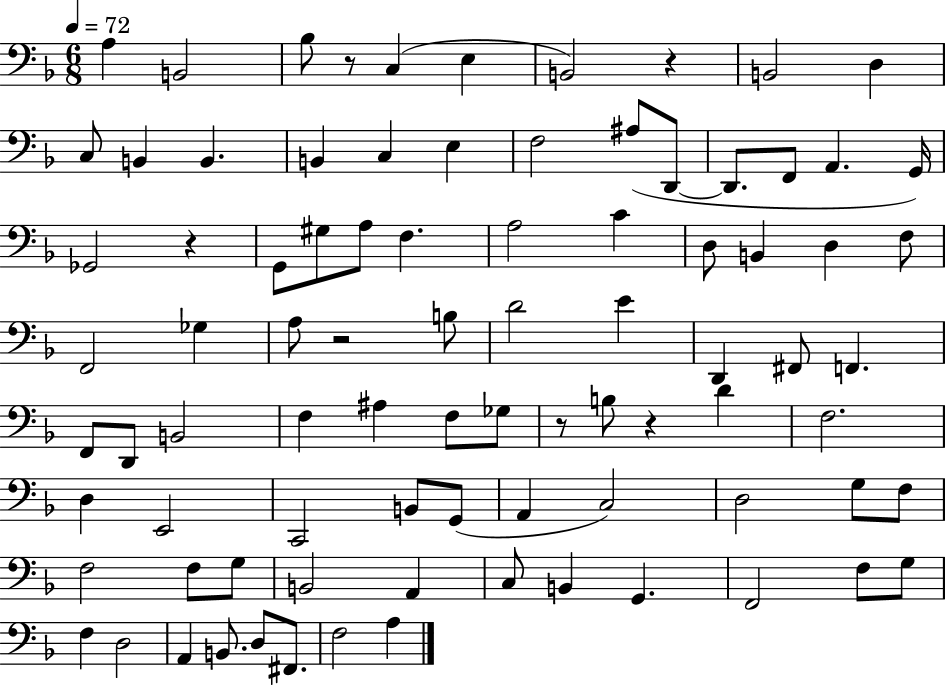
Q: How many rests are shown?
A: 6